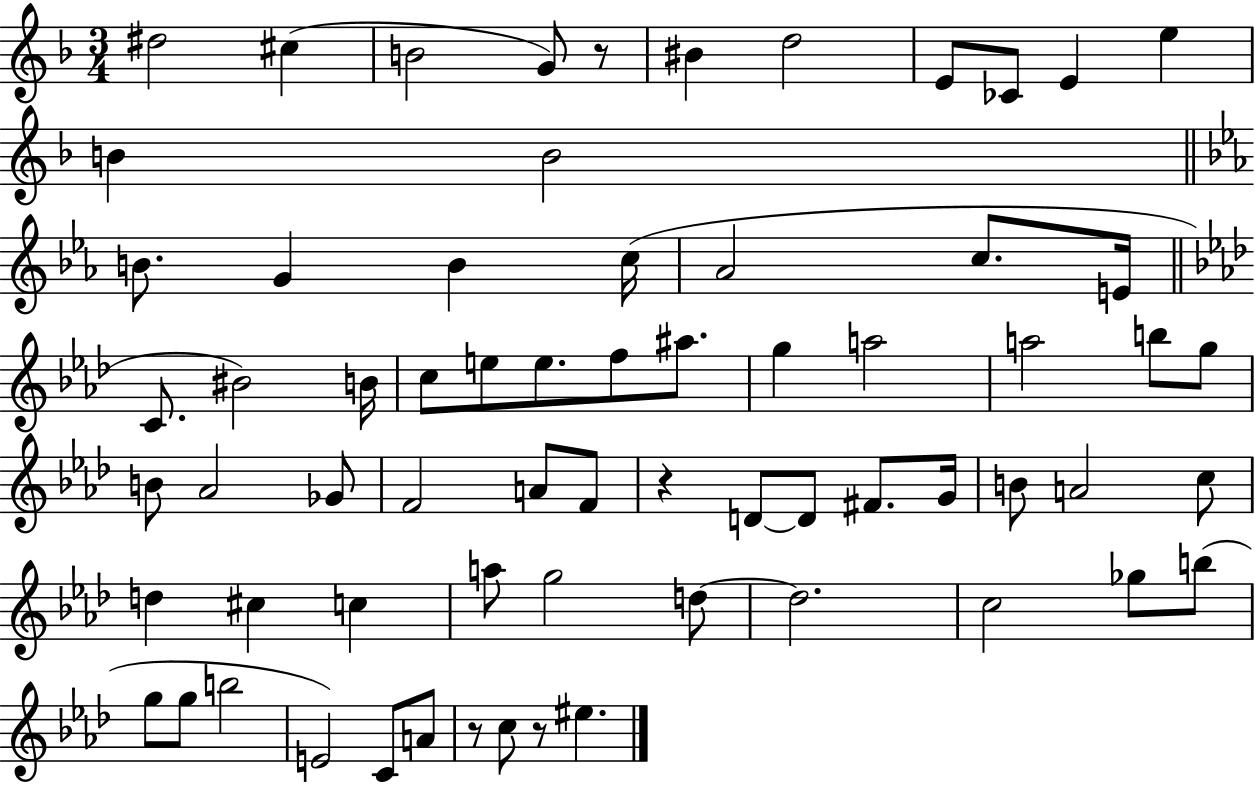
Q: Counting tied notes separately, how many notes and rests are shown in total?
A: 67